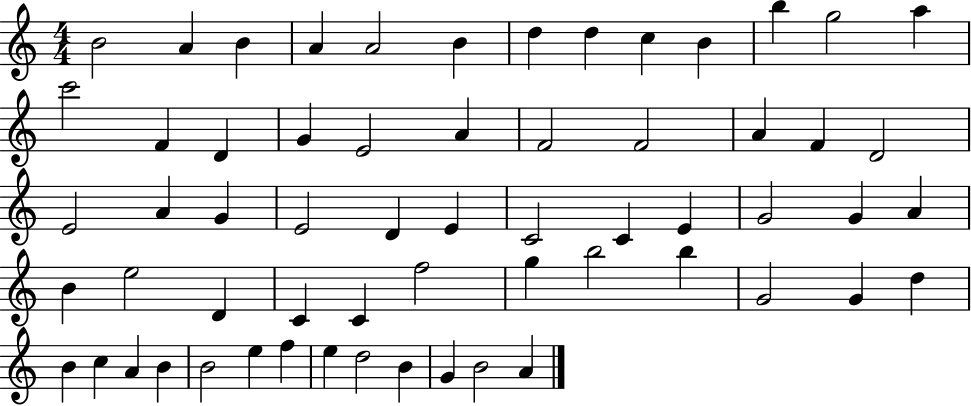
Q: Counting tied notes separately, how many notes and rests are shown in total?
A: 61